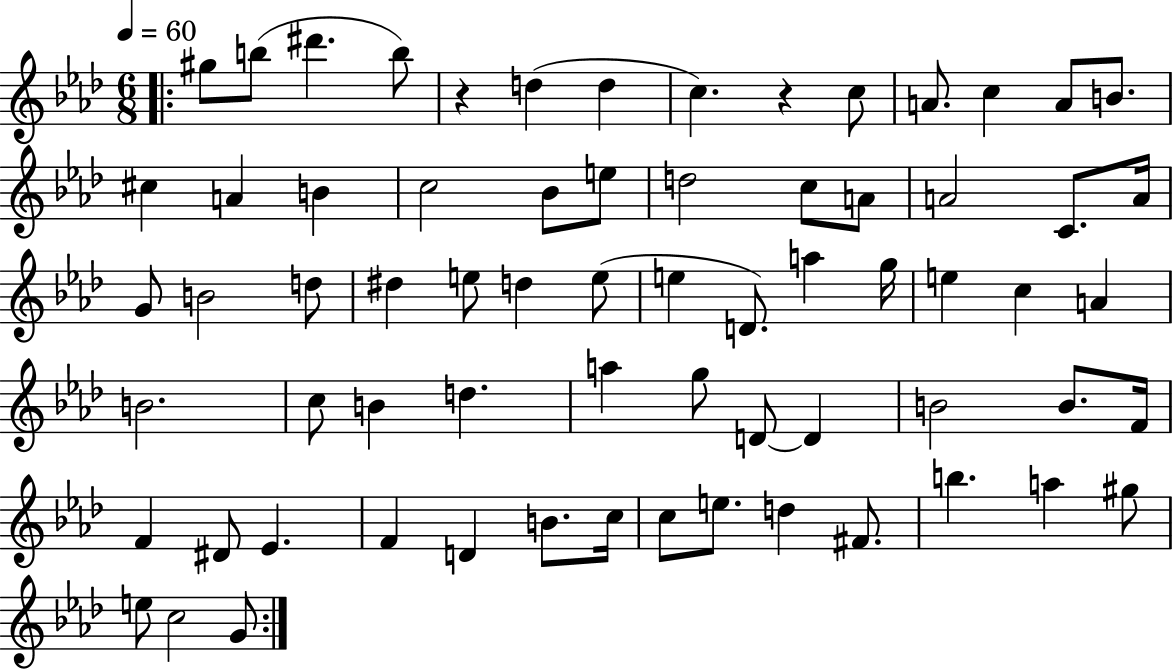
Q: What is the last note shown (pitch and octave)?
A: G4